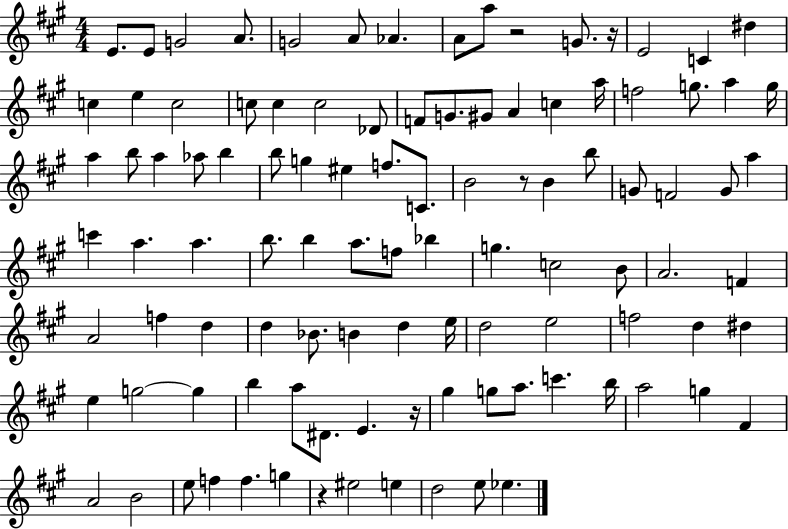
E4/e. E4/e G4/h A4/e. G4/h A4/e Ab4/q. A4/e A5/e R/h G4/e. R/s E4/h C4/q D#5/q C5/q E5/q C5/h C5/e C5/q C5/h Db4/e F4/e G4/e. G#4/e A4/q C5/q A5/s F5/h G5/e. A5/q G5/s A5/q B5/e A5/q Ab5/e B5/q B5/e G5/q E#5/q F5/e. C4/e. B4/h R/e B4/q B5/e G4/e F4/h G4/e A5/q C6/q A5/q. A5/q. B5/e. B5/q A5/e. F5/e Bb5/q G5/q. C5/h B4/e A4/h. F4/q A4/h F5/q D5/q D5/q Bb4/e. B4/q D5/q E5/s D5/h E5/h F5/h D5/q D#5/q E5/q G5/h G5/q B5/q A5/e D#4/e. E4/q. R/s G#5/q G5/e A5/e. C6/q. B5/s A5/h G5/q F#4/q A4/h B4/h E5/e F5/q F5/q. G5/q R/q E#5/h E5/q D5/h E5/e Eb5/q.